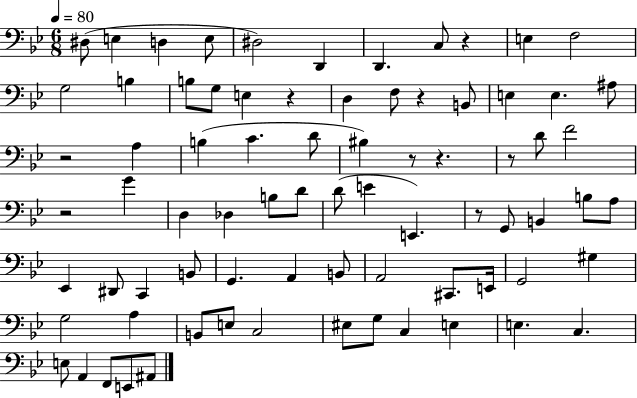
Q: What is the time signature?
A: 6/8